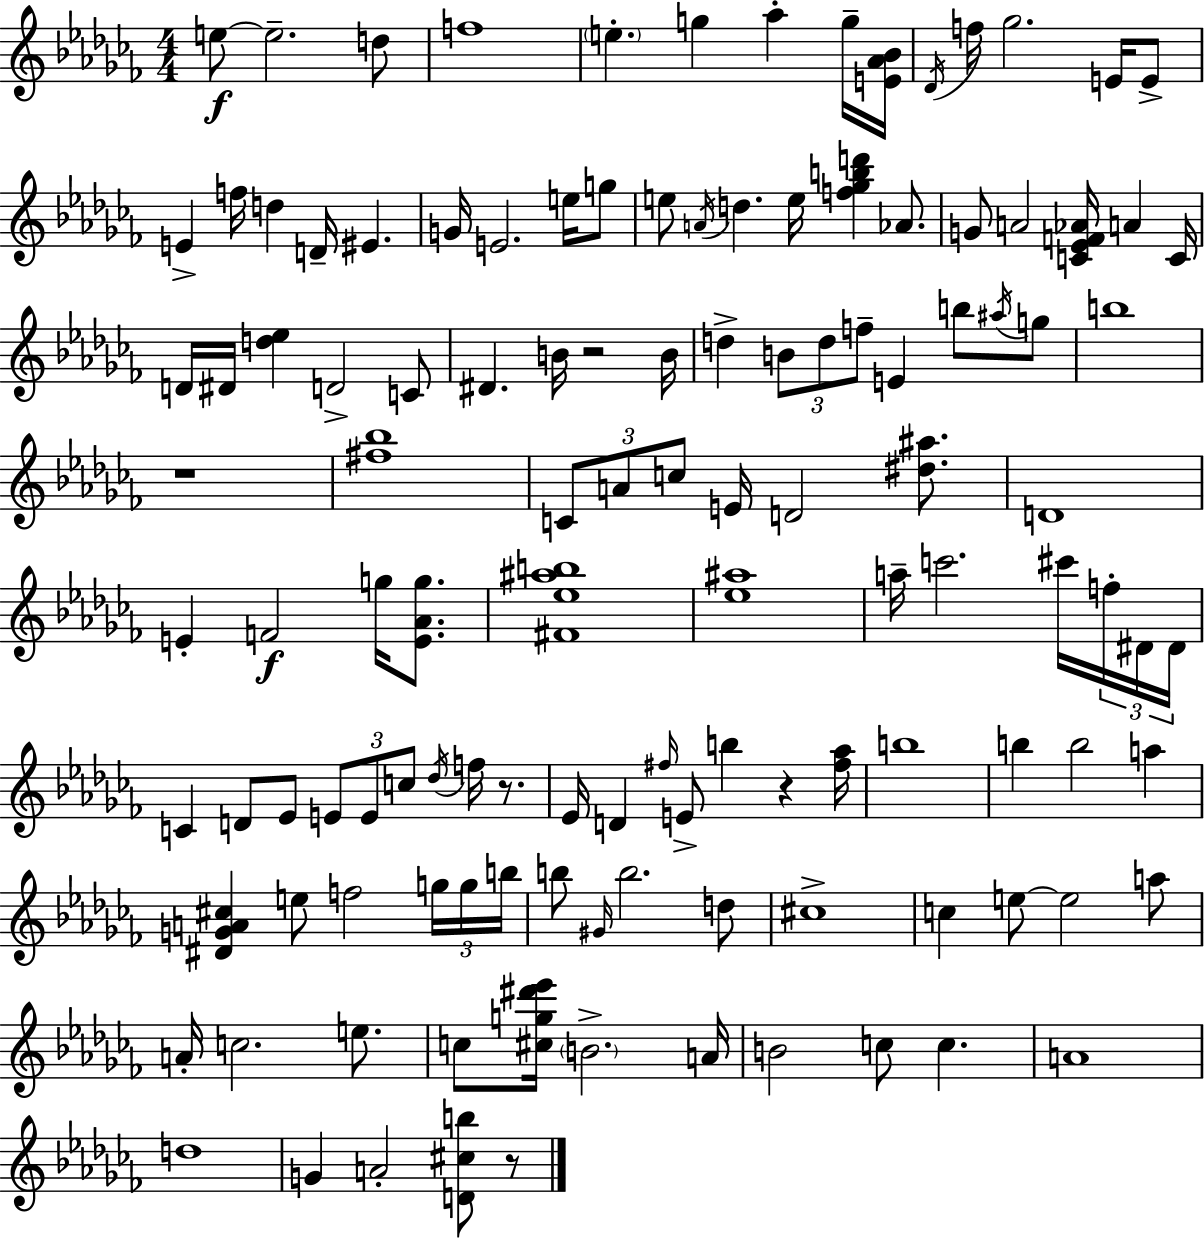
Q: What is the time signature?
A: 4/4